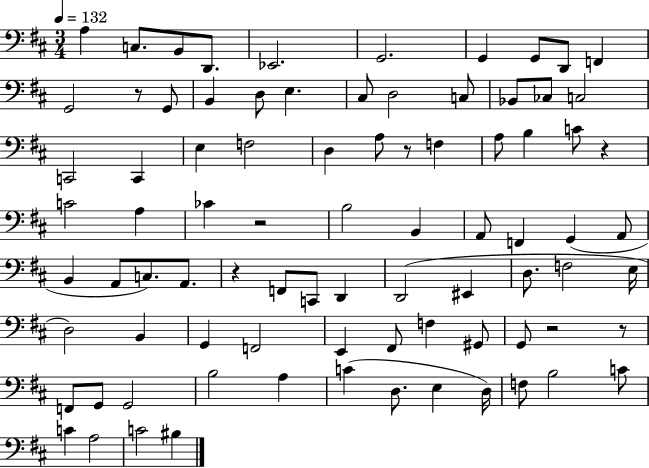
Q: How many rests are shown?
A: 7